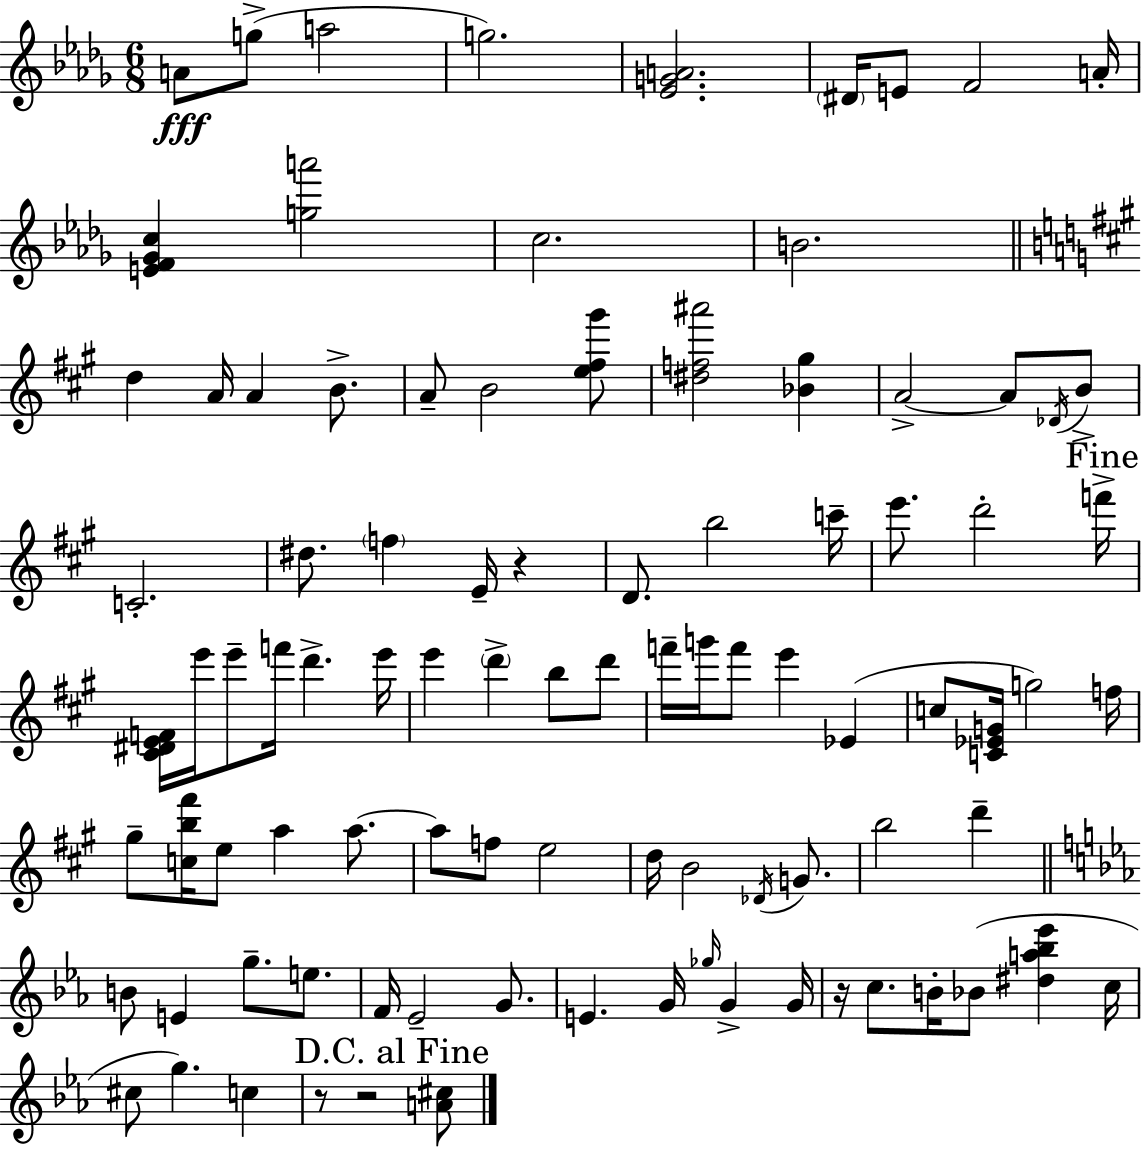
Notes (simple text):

A4/e G5/e A5/h G5/h. [Eb4,G4,A4]/h. D#4/s E4/e F4/h A4/s [E4,F4,Gb4,C5]/q [G5,A6]/h C5/h. B4/h. D5/q A4/s A4/q B4/e. A4/e B4/h [E5,F#5,G#6]/e [D#5,F5,A#6]/h [Bb4,G#5]/q A4/h A4/e {Db4/s} B4/e C4/h. D#5/e. F5/q E4/s R/q D4/e. B5/h C6/s E6/e. D6/h F6/s [C#4,D#4,E4,F4]/s E6/s E6/e F6/s D6/q. E6/s E6/q D6/q B5/e D6/e F6/s G6/s F6/e E6/q Eb4/q C5/e [C4,Eb4,G4]/s G5/h F5/s G#5/e [C5,B5,F#6]/s E5/e A5/q A5/e. A5/e F5/e E5/h D5/s B4/h {Db4/s} G4/e. B5/h D6/q B4/e E4/q G5/e. E5/e. F4/s Eb4/h G4/e. E4/q. G4/s {Gb5/s} G4/q G4/s R/s C5/e. B4/s Bb4/e [D#5,A5,Bb5,Eb6]/q C5/s C#5/e G5/q. C5/q R/e R/h [A4,C#5]/e